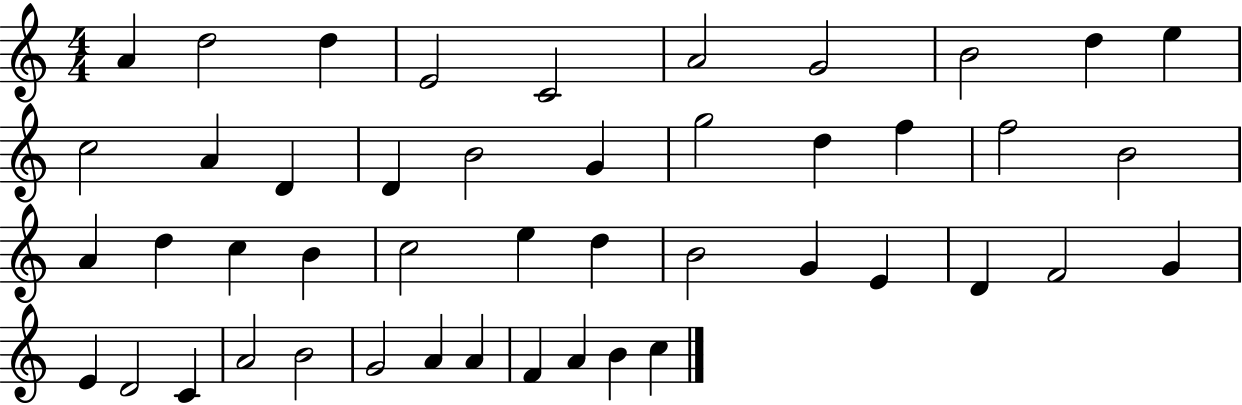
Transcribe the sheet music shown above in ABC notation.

X:1
T:
M:4/4
L:1/8
K:C
A2 d4 d2 | E4 C4 | A4 G4 | B4 d2 e2 |
c4 A2 D2 | D2 B4 G2 | g4 d2 f2 | f4 B4 |
A2 d2 c2 B2 | c4 e2 d2 | B4 G2 E2 | D2 F4 G2 |
E2 D4 C2 | A4 B4 | G4 A2 A2 | F2 A2 B2 c2 |]